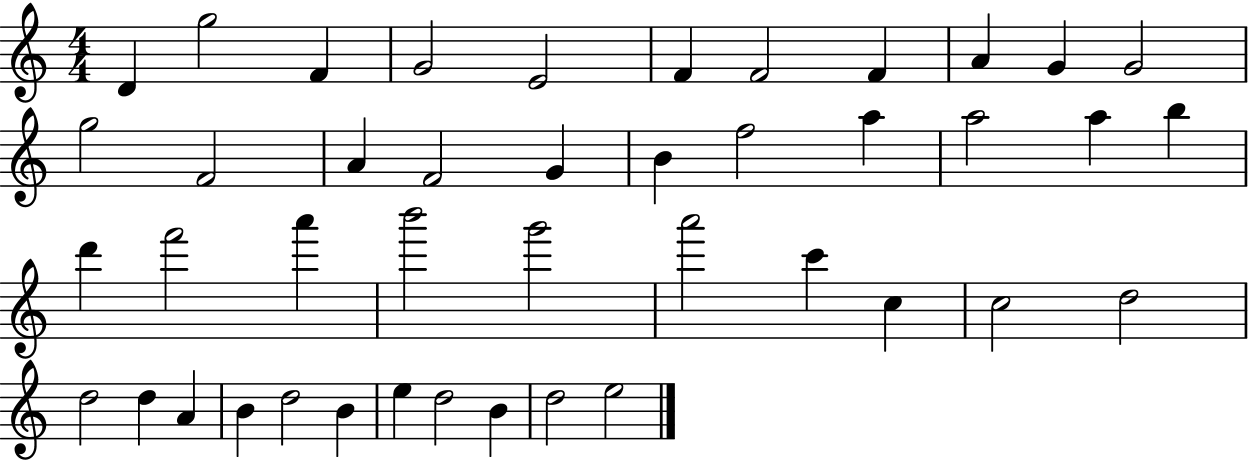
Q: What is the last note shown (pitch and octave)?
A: E5